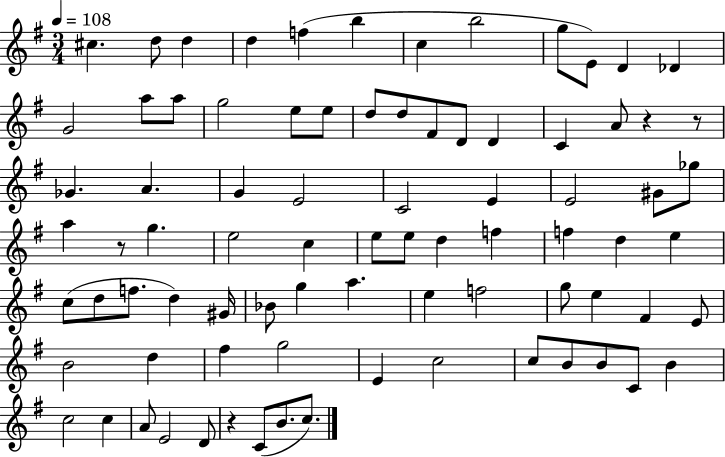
C#5/q. D5/e D5/q D5/q F5/q B5/q C5/q B5/h G5/e E4/e D4/q Db4/q G4/h A5/e A5/e G5/h E5/e E5/e D5/e D5/e F#4/e D4/e D4/q C4/q A4/e R/q R/e Gb4/q. A4/q. G4/q E4/h C4/h E4/q E4/h G#4/e Gb5/e A5/q R/e G5/q. E5/h C5/q E5/e E5/e D5/q F5/q F5/q D5/q E5/q C5/e D5/e F5/e. D5/q G#4/s Bb4/e G5/q A5/q. E5/q F5/h G5/e E5/q F#4/q E4/e B4/h D5/q F#5/q G5/h E4/q C5/h C5/e B4/e B4/e C4/e B4/q C5/h C5/q A4/e E4/h D4/e R/q C4/e B4/e. C5/e.